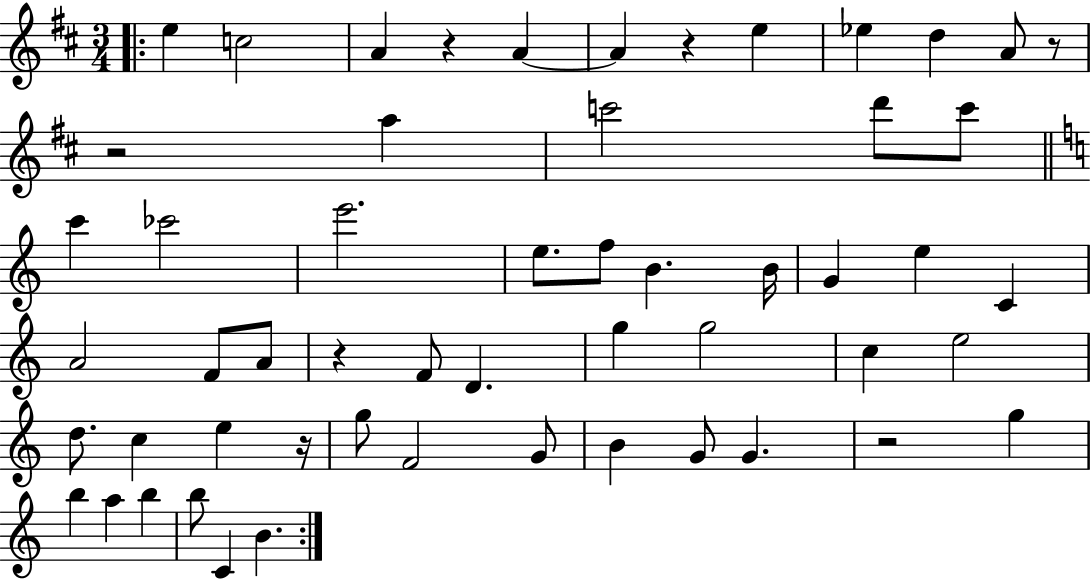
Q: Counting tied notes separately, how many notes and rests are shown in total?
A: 55